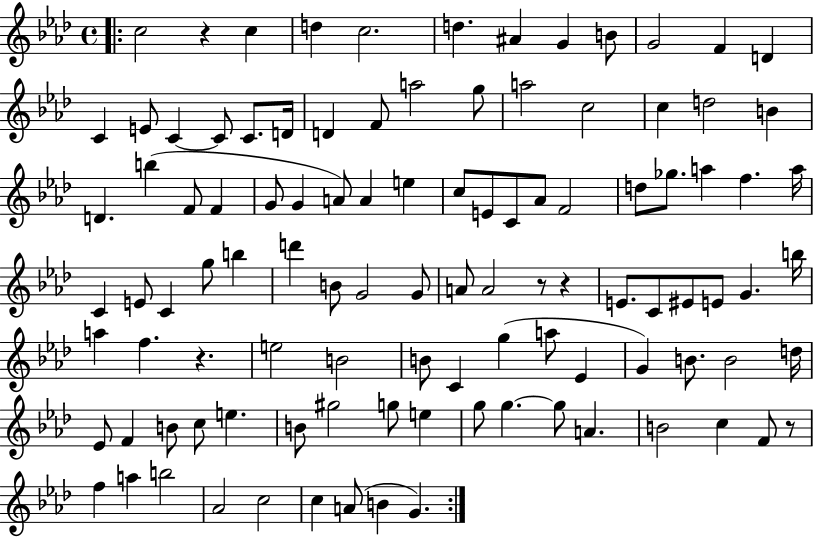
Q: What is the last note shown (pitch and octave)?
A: G4